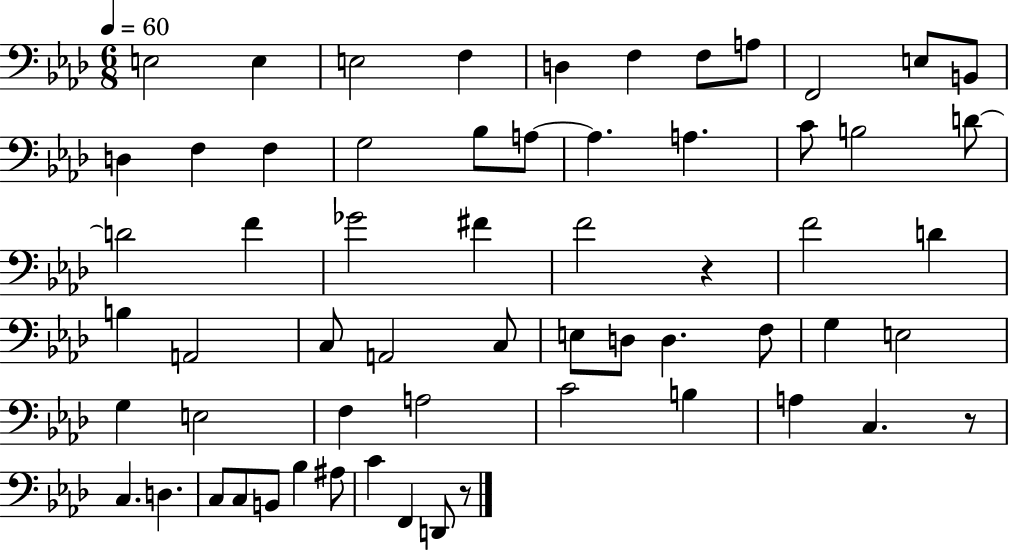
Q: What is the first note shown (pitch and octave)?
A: E3